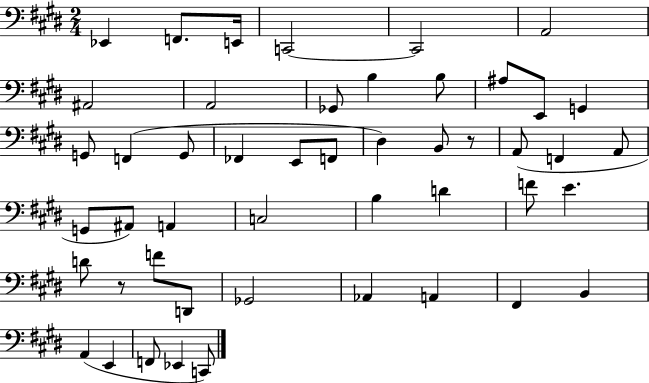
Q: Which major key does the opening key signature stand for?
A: E major